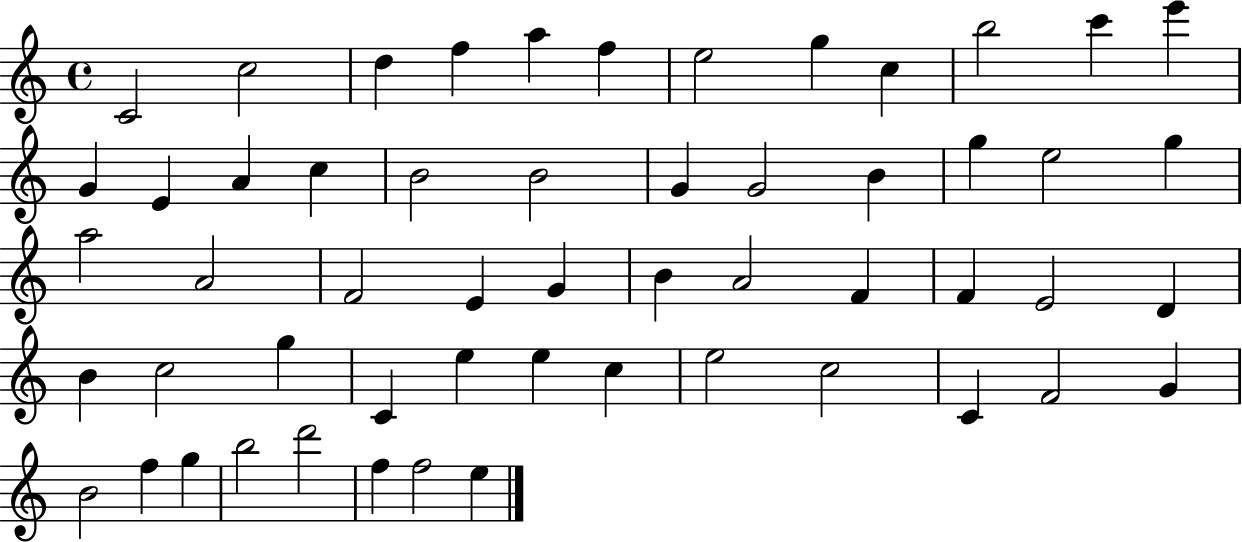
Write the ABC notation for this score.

X:1
T:
M:C
L:1/8
K:C
C4 c4 | d2 f2 a2 f2 | e4 g2 c2 | b4 c'2 e'2 |
G2 E2 A2 c2 | B4 B4 | G2 G4 B2 | g2 e4 g2 |
a4 A4 | F4 E2 G2 | B2 A4 F2 | F2 E4 D2 |
B2 c4 g2 | C2 e2 e2 c2 | e4 c4 | C2 F4 G2 |
B4 f2 g2 | b4 d'4 | f2 f4 e2 |]